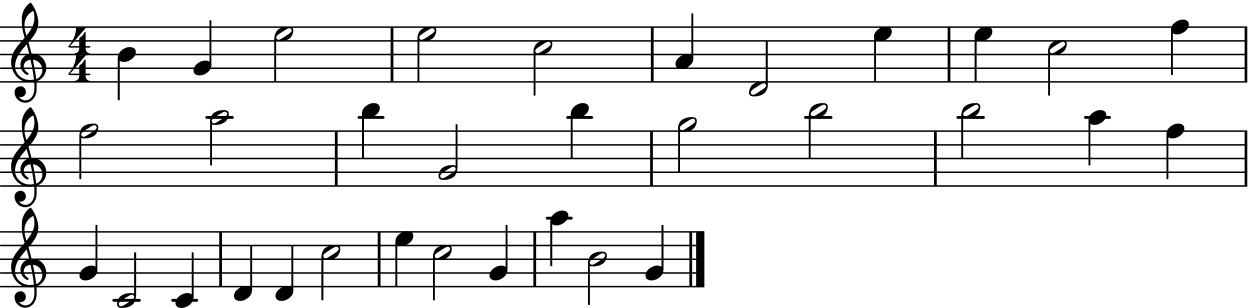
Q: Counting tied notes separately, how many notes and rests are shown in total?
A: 33